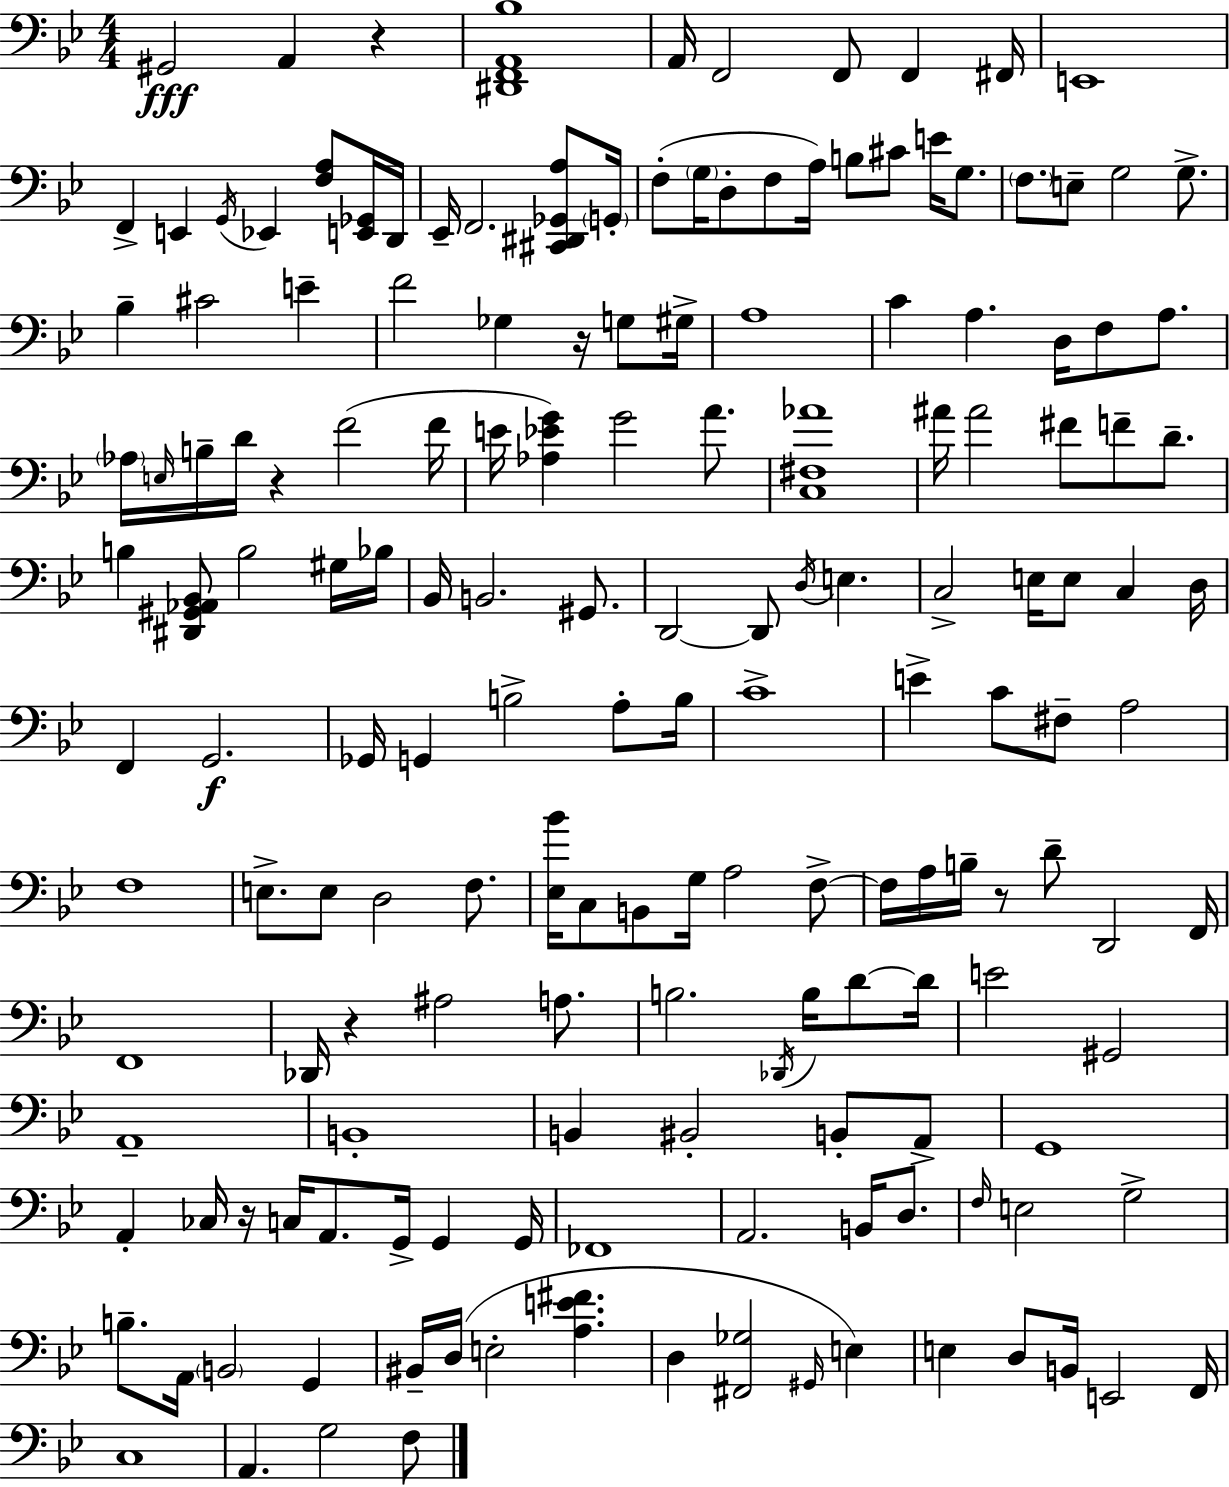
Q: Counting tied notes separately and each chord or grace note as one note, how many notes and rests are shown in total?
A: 167